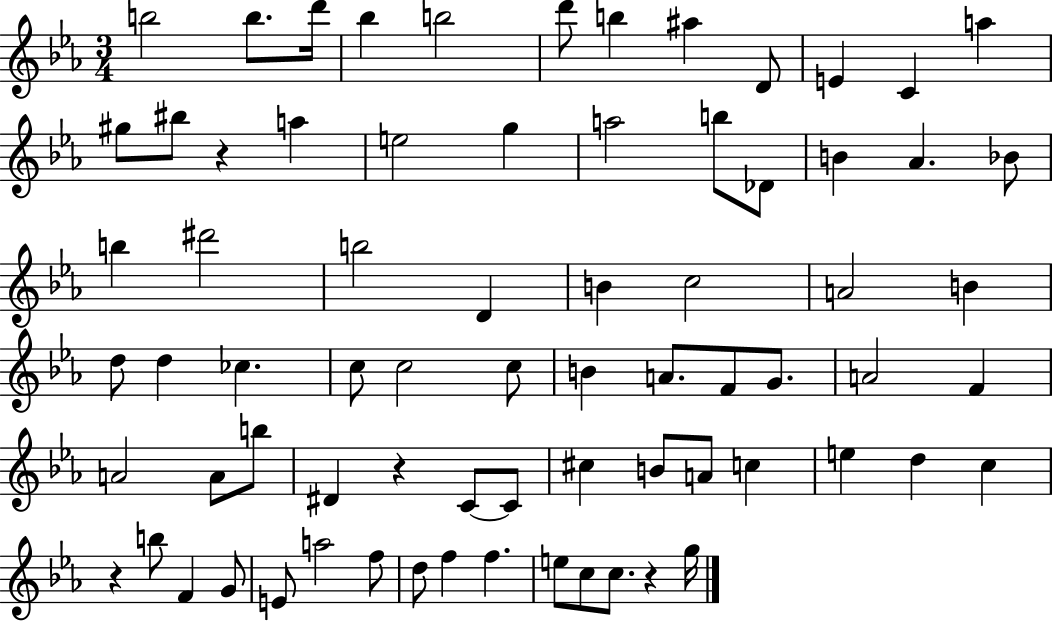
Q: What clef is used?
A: treble